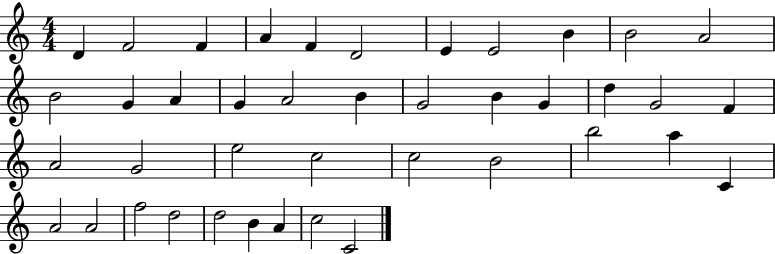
{
  \clef treble
  \numericTimeSignature
  \time 4/4
  \key c \major
  d'4 f'2 f'4 | a'4 f'4 d'2 | e'4 e'2 b'4 | b'2 a'2 | \break b'2 g'4 a'4 | g'4 a'2 b'4 | g'2 b'4 g'4 | d''4 g'2 f'4 | \break a'2 g'2 | e''2 c''2 | c''2 b'2 | b''2 a''4 c'4 | \break a'2 a'2 | f''2 d''2 | d''2 b'4 a'4 | c''2 c'2 | \break \bar "|."
}